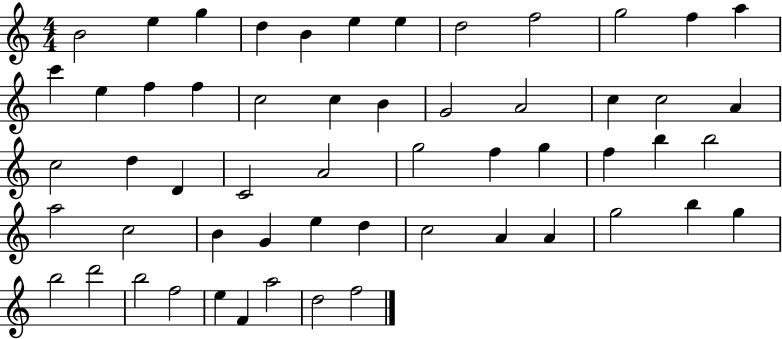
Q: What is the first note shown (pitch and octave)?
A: B4